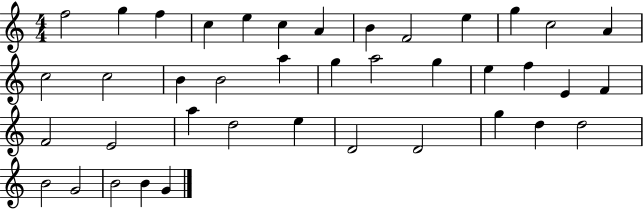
{
  \clef treble
  \numericTimeSignature
  \time 4/4
  \key c \major
  f''2 g''4 f''4 | c''4 e''4 c''4 a'4 | b'4 f'2 e''4 | g''4 c''2 a'4 | \break c''2 c''2 | b'4 b'2 a''4 | g''4 a''2 g''4 | e''4 f''4 e'4 f'4 | \break f'2 e'2 | a''4 d''2 e''4 | d'2 d'2 | g''4 d''4 d''2 | \break b'2 g'2 | b'2 b'4 g'4 | \bar "|."
}